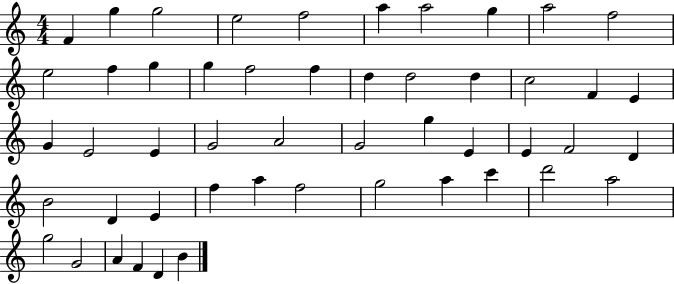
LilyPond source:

{
  \clef treble
  \numericTimeSignature
  \time 4/4
  \key c \major
  f'4 g''4 g''2 | e''2 f''2 | a''4 a''2 g''4 | a''2 f''2 | \break e''2 f''4 g''4 | g''4 f''2 f''4 | d''4 d''2 d''4 | c''2 f'4 e'4 | \break g'4 e'2 e'4 | g'2 a'2 | g'2 g''4 e'4 | e'4 f'2 d'4 | \break b'2 d'4 e'4 | f''4 a''4 f''2 | g''2 a''4 c'''4 | d'''2 a''2 | \break g''2 g'2 | a'4 f'4 d'4 b'4 | \bar "|."
}